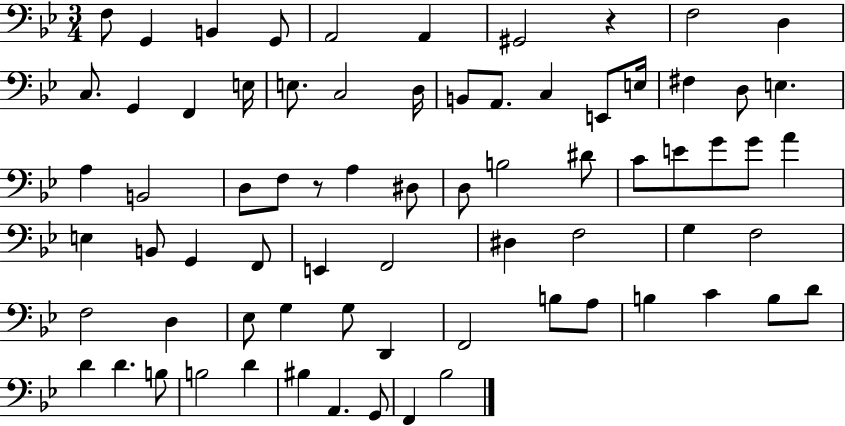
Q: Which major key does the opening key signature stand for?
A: Bb major